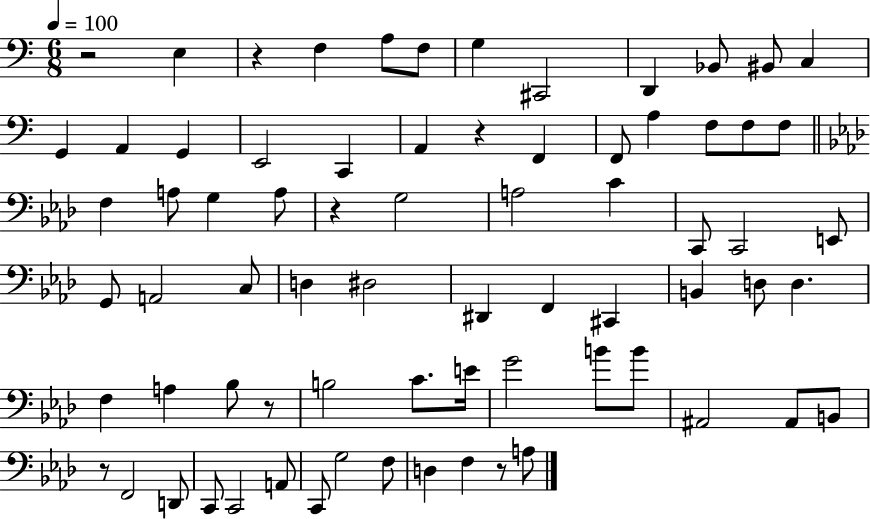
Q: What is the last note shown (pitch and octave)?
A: A3